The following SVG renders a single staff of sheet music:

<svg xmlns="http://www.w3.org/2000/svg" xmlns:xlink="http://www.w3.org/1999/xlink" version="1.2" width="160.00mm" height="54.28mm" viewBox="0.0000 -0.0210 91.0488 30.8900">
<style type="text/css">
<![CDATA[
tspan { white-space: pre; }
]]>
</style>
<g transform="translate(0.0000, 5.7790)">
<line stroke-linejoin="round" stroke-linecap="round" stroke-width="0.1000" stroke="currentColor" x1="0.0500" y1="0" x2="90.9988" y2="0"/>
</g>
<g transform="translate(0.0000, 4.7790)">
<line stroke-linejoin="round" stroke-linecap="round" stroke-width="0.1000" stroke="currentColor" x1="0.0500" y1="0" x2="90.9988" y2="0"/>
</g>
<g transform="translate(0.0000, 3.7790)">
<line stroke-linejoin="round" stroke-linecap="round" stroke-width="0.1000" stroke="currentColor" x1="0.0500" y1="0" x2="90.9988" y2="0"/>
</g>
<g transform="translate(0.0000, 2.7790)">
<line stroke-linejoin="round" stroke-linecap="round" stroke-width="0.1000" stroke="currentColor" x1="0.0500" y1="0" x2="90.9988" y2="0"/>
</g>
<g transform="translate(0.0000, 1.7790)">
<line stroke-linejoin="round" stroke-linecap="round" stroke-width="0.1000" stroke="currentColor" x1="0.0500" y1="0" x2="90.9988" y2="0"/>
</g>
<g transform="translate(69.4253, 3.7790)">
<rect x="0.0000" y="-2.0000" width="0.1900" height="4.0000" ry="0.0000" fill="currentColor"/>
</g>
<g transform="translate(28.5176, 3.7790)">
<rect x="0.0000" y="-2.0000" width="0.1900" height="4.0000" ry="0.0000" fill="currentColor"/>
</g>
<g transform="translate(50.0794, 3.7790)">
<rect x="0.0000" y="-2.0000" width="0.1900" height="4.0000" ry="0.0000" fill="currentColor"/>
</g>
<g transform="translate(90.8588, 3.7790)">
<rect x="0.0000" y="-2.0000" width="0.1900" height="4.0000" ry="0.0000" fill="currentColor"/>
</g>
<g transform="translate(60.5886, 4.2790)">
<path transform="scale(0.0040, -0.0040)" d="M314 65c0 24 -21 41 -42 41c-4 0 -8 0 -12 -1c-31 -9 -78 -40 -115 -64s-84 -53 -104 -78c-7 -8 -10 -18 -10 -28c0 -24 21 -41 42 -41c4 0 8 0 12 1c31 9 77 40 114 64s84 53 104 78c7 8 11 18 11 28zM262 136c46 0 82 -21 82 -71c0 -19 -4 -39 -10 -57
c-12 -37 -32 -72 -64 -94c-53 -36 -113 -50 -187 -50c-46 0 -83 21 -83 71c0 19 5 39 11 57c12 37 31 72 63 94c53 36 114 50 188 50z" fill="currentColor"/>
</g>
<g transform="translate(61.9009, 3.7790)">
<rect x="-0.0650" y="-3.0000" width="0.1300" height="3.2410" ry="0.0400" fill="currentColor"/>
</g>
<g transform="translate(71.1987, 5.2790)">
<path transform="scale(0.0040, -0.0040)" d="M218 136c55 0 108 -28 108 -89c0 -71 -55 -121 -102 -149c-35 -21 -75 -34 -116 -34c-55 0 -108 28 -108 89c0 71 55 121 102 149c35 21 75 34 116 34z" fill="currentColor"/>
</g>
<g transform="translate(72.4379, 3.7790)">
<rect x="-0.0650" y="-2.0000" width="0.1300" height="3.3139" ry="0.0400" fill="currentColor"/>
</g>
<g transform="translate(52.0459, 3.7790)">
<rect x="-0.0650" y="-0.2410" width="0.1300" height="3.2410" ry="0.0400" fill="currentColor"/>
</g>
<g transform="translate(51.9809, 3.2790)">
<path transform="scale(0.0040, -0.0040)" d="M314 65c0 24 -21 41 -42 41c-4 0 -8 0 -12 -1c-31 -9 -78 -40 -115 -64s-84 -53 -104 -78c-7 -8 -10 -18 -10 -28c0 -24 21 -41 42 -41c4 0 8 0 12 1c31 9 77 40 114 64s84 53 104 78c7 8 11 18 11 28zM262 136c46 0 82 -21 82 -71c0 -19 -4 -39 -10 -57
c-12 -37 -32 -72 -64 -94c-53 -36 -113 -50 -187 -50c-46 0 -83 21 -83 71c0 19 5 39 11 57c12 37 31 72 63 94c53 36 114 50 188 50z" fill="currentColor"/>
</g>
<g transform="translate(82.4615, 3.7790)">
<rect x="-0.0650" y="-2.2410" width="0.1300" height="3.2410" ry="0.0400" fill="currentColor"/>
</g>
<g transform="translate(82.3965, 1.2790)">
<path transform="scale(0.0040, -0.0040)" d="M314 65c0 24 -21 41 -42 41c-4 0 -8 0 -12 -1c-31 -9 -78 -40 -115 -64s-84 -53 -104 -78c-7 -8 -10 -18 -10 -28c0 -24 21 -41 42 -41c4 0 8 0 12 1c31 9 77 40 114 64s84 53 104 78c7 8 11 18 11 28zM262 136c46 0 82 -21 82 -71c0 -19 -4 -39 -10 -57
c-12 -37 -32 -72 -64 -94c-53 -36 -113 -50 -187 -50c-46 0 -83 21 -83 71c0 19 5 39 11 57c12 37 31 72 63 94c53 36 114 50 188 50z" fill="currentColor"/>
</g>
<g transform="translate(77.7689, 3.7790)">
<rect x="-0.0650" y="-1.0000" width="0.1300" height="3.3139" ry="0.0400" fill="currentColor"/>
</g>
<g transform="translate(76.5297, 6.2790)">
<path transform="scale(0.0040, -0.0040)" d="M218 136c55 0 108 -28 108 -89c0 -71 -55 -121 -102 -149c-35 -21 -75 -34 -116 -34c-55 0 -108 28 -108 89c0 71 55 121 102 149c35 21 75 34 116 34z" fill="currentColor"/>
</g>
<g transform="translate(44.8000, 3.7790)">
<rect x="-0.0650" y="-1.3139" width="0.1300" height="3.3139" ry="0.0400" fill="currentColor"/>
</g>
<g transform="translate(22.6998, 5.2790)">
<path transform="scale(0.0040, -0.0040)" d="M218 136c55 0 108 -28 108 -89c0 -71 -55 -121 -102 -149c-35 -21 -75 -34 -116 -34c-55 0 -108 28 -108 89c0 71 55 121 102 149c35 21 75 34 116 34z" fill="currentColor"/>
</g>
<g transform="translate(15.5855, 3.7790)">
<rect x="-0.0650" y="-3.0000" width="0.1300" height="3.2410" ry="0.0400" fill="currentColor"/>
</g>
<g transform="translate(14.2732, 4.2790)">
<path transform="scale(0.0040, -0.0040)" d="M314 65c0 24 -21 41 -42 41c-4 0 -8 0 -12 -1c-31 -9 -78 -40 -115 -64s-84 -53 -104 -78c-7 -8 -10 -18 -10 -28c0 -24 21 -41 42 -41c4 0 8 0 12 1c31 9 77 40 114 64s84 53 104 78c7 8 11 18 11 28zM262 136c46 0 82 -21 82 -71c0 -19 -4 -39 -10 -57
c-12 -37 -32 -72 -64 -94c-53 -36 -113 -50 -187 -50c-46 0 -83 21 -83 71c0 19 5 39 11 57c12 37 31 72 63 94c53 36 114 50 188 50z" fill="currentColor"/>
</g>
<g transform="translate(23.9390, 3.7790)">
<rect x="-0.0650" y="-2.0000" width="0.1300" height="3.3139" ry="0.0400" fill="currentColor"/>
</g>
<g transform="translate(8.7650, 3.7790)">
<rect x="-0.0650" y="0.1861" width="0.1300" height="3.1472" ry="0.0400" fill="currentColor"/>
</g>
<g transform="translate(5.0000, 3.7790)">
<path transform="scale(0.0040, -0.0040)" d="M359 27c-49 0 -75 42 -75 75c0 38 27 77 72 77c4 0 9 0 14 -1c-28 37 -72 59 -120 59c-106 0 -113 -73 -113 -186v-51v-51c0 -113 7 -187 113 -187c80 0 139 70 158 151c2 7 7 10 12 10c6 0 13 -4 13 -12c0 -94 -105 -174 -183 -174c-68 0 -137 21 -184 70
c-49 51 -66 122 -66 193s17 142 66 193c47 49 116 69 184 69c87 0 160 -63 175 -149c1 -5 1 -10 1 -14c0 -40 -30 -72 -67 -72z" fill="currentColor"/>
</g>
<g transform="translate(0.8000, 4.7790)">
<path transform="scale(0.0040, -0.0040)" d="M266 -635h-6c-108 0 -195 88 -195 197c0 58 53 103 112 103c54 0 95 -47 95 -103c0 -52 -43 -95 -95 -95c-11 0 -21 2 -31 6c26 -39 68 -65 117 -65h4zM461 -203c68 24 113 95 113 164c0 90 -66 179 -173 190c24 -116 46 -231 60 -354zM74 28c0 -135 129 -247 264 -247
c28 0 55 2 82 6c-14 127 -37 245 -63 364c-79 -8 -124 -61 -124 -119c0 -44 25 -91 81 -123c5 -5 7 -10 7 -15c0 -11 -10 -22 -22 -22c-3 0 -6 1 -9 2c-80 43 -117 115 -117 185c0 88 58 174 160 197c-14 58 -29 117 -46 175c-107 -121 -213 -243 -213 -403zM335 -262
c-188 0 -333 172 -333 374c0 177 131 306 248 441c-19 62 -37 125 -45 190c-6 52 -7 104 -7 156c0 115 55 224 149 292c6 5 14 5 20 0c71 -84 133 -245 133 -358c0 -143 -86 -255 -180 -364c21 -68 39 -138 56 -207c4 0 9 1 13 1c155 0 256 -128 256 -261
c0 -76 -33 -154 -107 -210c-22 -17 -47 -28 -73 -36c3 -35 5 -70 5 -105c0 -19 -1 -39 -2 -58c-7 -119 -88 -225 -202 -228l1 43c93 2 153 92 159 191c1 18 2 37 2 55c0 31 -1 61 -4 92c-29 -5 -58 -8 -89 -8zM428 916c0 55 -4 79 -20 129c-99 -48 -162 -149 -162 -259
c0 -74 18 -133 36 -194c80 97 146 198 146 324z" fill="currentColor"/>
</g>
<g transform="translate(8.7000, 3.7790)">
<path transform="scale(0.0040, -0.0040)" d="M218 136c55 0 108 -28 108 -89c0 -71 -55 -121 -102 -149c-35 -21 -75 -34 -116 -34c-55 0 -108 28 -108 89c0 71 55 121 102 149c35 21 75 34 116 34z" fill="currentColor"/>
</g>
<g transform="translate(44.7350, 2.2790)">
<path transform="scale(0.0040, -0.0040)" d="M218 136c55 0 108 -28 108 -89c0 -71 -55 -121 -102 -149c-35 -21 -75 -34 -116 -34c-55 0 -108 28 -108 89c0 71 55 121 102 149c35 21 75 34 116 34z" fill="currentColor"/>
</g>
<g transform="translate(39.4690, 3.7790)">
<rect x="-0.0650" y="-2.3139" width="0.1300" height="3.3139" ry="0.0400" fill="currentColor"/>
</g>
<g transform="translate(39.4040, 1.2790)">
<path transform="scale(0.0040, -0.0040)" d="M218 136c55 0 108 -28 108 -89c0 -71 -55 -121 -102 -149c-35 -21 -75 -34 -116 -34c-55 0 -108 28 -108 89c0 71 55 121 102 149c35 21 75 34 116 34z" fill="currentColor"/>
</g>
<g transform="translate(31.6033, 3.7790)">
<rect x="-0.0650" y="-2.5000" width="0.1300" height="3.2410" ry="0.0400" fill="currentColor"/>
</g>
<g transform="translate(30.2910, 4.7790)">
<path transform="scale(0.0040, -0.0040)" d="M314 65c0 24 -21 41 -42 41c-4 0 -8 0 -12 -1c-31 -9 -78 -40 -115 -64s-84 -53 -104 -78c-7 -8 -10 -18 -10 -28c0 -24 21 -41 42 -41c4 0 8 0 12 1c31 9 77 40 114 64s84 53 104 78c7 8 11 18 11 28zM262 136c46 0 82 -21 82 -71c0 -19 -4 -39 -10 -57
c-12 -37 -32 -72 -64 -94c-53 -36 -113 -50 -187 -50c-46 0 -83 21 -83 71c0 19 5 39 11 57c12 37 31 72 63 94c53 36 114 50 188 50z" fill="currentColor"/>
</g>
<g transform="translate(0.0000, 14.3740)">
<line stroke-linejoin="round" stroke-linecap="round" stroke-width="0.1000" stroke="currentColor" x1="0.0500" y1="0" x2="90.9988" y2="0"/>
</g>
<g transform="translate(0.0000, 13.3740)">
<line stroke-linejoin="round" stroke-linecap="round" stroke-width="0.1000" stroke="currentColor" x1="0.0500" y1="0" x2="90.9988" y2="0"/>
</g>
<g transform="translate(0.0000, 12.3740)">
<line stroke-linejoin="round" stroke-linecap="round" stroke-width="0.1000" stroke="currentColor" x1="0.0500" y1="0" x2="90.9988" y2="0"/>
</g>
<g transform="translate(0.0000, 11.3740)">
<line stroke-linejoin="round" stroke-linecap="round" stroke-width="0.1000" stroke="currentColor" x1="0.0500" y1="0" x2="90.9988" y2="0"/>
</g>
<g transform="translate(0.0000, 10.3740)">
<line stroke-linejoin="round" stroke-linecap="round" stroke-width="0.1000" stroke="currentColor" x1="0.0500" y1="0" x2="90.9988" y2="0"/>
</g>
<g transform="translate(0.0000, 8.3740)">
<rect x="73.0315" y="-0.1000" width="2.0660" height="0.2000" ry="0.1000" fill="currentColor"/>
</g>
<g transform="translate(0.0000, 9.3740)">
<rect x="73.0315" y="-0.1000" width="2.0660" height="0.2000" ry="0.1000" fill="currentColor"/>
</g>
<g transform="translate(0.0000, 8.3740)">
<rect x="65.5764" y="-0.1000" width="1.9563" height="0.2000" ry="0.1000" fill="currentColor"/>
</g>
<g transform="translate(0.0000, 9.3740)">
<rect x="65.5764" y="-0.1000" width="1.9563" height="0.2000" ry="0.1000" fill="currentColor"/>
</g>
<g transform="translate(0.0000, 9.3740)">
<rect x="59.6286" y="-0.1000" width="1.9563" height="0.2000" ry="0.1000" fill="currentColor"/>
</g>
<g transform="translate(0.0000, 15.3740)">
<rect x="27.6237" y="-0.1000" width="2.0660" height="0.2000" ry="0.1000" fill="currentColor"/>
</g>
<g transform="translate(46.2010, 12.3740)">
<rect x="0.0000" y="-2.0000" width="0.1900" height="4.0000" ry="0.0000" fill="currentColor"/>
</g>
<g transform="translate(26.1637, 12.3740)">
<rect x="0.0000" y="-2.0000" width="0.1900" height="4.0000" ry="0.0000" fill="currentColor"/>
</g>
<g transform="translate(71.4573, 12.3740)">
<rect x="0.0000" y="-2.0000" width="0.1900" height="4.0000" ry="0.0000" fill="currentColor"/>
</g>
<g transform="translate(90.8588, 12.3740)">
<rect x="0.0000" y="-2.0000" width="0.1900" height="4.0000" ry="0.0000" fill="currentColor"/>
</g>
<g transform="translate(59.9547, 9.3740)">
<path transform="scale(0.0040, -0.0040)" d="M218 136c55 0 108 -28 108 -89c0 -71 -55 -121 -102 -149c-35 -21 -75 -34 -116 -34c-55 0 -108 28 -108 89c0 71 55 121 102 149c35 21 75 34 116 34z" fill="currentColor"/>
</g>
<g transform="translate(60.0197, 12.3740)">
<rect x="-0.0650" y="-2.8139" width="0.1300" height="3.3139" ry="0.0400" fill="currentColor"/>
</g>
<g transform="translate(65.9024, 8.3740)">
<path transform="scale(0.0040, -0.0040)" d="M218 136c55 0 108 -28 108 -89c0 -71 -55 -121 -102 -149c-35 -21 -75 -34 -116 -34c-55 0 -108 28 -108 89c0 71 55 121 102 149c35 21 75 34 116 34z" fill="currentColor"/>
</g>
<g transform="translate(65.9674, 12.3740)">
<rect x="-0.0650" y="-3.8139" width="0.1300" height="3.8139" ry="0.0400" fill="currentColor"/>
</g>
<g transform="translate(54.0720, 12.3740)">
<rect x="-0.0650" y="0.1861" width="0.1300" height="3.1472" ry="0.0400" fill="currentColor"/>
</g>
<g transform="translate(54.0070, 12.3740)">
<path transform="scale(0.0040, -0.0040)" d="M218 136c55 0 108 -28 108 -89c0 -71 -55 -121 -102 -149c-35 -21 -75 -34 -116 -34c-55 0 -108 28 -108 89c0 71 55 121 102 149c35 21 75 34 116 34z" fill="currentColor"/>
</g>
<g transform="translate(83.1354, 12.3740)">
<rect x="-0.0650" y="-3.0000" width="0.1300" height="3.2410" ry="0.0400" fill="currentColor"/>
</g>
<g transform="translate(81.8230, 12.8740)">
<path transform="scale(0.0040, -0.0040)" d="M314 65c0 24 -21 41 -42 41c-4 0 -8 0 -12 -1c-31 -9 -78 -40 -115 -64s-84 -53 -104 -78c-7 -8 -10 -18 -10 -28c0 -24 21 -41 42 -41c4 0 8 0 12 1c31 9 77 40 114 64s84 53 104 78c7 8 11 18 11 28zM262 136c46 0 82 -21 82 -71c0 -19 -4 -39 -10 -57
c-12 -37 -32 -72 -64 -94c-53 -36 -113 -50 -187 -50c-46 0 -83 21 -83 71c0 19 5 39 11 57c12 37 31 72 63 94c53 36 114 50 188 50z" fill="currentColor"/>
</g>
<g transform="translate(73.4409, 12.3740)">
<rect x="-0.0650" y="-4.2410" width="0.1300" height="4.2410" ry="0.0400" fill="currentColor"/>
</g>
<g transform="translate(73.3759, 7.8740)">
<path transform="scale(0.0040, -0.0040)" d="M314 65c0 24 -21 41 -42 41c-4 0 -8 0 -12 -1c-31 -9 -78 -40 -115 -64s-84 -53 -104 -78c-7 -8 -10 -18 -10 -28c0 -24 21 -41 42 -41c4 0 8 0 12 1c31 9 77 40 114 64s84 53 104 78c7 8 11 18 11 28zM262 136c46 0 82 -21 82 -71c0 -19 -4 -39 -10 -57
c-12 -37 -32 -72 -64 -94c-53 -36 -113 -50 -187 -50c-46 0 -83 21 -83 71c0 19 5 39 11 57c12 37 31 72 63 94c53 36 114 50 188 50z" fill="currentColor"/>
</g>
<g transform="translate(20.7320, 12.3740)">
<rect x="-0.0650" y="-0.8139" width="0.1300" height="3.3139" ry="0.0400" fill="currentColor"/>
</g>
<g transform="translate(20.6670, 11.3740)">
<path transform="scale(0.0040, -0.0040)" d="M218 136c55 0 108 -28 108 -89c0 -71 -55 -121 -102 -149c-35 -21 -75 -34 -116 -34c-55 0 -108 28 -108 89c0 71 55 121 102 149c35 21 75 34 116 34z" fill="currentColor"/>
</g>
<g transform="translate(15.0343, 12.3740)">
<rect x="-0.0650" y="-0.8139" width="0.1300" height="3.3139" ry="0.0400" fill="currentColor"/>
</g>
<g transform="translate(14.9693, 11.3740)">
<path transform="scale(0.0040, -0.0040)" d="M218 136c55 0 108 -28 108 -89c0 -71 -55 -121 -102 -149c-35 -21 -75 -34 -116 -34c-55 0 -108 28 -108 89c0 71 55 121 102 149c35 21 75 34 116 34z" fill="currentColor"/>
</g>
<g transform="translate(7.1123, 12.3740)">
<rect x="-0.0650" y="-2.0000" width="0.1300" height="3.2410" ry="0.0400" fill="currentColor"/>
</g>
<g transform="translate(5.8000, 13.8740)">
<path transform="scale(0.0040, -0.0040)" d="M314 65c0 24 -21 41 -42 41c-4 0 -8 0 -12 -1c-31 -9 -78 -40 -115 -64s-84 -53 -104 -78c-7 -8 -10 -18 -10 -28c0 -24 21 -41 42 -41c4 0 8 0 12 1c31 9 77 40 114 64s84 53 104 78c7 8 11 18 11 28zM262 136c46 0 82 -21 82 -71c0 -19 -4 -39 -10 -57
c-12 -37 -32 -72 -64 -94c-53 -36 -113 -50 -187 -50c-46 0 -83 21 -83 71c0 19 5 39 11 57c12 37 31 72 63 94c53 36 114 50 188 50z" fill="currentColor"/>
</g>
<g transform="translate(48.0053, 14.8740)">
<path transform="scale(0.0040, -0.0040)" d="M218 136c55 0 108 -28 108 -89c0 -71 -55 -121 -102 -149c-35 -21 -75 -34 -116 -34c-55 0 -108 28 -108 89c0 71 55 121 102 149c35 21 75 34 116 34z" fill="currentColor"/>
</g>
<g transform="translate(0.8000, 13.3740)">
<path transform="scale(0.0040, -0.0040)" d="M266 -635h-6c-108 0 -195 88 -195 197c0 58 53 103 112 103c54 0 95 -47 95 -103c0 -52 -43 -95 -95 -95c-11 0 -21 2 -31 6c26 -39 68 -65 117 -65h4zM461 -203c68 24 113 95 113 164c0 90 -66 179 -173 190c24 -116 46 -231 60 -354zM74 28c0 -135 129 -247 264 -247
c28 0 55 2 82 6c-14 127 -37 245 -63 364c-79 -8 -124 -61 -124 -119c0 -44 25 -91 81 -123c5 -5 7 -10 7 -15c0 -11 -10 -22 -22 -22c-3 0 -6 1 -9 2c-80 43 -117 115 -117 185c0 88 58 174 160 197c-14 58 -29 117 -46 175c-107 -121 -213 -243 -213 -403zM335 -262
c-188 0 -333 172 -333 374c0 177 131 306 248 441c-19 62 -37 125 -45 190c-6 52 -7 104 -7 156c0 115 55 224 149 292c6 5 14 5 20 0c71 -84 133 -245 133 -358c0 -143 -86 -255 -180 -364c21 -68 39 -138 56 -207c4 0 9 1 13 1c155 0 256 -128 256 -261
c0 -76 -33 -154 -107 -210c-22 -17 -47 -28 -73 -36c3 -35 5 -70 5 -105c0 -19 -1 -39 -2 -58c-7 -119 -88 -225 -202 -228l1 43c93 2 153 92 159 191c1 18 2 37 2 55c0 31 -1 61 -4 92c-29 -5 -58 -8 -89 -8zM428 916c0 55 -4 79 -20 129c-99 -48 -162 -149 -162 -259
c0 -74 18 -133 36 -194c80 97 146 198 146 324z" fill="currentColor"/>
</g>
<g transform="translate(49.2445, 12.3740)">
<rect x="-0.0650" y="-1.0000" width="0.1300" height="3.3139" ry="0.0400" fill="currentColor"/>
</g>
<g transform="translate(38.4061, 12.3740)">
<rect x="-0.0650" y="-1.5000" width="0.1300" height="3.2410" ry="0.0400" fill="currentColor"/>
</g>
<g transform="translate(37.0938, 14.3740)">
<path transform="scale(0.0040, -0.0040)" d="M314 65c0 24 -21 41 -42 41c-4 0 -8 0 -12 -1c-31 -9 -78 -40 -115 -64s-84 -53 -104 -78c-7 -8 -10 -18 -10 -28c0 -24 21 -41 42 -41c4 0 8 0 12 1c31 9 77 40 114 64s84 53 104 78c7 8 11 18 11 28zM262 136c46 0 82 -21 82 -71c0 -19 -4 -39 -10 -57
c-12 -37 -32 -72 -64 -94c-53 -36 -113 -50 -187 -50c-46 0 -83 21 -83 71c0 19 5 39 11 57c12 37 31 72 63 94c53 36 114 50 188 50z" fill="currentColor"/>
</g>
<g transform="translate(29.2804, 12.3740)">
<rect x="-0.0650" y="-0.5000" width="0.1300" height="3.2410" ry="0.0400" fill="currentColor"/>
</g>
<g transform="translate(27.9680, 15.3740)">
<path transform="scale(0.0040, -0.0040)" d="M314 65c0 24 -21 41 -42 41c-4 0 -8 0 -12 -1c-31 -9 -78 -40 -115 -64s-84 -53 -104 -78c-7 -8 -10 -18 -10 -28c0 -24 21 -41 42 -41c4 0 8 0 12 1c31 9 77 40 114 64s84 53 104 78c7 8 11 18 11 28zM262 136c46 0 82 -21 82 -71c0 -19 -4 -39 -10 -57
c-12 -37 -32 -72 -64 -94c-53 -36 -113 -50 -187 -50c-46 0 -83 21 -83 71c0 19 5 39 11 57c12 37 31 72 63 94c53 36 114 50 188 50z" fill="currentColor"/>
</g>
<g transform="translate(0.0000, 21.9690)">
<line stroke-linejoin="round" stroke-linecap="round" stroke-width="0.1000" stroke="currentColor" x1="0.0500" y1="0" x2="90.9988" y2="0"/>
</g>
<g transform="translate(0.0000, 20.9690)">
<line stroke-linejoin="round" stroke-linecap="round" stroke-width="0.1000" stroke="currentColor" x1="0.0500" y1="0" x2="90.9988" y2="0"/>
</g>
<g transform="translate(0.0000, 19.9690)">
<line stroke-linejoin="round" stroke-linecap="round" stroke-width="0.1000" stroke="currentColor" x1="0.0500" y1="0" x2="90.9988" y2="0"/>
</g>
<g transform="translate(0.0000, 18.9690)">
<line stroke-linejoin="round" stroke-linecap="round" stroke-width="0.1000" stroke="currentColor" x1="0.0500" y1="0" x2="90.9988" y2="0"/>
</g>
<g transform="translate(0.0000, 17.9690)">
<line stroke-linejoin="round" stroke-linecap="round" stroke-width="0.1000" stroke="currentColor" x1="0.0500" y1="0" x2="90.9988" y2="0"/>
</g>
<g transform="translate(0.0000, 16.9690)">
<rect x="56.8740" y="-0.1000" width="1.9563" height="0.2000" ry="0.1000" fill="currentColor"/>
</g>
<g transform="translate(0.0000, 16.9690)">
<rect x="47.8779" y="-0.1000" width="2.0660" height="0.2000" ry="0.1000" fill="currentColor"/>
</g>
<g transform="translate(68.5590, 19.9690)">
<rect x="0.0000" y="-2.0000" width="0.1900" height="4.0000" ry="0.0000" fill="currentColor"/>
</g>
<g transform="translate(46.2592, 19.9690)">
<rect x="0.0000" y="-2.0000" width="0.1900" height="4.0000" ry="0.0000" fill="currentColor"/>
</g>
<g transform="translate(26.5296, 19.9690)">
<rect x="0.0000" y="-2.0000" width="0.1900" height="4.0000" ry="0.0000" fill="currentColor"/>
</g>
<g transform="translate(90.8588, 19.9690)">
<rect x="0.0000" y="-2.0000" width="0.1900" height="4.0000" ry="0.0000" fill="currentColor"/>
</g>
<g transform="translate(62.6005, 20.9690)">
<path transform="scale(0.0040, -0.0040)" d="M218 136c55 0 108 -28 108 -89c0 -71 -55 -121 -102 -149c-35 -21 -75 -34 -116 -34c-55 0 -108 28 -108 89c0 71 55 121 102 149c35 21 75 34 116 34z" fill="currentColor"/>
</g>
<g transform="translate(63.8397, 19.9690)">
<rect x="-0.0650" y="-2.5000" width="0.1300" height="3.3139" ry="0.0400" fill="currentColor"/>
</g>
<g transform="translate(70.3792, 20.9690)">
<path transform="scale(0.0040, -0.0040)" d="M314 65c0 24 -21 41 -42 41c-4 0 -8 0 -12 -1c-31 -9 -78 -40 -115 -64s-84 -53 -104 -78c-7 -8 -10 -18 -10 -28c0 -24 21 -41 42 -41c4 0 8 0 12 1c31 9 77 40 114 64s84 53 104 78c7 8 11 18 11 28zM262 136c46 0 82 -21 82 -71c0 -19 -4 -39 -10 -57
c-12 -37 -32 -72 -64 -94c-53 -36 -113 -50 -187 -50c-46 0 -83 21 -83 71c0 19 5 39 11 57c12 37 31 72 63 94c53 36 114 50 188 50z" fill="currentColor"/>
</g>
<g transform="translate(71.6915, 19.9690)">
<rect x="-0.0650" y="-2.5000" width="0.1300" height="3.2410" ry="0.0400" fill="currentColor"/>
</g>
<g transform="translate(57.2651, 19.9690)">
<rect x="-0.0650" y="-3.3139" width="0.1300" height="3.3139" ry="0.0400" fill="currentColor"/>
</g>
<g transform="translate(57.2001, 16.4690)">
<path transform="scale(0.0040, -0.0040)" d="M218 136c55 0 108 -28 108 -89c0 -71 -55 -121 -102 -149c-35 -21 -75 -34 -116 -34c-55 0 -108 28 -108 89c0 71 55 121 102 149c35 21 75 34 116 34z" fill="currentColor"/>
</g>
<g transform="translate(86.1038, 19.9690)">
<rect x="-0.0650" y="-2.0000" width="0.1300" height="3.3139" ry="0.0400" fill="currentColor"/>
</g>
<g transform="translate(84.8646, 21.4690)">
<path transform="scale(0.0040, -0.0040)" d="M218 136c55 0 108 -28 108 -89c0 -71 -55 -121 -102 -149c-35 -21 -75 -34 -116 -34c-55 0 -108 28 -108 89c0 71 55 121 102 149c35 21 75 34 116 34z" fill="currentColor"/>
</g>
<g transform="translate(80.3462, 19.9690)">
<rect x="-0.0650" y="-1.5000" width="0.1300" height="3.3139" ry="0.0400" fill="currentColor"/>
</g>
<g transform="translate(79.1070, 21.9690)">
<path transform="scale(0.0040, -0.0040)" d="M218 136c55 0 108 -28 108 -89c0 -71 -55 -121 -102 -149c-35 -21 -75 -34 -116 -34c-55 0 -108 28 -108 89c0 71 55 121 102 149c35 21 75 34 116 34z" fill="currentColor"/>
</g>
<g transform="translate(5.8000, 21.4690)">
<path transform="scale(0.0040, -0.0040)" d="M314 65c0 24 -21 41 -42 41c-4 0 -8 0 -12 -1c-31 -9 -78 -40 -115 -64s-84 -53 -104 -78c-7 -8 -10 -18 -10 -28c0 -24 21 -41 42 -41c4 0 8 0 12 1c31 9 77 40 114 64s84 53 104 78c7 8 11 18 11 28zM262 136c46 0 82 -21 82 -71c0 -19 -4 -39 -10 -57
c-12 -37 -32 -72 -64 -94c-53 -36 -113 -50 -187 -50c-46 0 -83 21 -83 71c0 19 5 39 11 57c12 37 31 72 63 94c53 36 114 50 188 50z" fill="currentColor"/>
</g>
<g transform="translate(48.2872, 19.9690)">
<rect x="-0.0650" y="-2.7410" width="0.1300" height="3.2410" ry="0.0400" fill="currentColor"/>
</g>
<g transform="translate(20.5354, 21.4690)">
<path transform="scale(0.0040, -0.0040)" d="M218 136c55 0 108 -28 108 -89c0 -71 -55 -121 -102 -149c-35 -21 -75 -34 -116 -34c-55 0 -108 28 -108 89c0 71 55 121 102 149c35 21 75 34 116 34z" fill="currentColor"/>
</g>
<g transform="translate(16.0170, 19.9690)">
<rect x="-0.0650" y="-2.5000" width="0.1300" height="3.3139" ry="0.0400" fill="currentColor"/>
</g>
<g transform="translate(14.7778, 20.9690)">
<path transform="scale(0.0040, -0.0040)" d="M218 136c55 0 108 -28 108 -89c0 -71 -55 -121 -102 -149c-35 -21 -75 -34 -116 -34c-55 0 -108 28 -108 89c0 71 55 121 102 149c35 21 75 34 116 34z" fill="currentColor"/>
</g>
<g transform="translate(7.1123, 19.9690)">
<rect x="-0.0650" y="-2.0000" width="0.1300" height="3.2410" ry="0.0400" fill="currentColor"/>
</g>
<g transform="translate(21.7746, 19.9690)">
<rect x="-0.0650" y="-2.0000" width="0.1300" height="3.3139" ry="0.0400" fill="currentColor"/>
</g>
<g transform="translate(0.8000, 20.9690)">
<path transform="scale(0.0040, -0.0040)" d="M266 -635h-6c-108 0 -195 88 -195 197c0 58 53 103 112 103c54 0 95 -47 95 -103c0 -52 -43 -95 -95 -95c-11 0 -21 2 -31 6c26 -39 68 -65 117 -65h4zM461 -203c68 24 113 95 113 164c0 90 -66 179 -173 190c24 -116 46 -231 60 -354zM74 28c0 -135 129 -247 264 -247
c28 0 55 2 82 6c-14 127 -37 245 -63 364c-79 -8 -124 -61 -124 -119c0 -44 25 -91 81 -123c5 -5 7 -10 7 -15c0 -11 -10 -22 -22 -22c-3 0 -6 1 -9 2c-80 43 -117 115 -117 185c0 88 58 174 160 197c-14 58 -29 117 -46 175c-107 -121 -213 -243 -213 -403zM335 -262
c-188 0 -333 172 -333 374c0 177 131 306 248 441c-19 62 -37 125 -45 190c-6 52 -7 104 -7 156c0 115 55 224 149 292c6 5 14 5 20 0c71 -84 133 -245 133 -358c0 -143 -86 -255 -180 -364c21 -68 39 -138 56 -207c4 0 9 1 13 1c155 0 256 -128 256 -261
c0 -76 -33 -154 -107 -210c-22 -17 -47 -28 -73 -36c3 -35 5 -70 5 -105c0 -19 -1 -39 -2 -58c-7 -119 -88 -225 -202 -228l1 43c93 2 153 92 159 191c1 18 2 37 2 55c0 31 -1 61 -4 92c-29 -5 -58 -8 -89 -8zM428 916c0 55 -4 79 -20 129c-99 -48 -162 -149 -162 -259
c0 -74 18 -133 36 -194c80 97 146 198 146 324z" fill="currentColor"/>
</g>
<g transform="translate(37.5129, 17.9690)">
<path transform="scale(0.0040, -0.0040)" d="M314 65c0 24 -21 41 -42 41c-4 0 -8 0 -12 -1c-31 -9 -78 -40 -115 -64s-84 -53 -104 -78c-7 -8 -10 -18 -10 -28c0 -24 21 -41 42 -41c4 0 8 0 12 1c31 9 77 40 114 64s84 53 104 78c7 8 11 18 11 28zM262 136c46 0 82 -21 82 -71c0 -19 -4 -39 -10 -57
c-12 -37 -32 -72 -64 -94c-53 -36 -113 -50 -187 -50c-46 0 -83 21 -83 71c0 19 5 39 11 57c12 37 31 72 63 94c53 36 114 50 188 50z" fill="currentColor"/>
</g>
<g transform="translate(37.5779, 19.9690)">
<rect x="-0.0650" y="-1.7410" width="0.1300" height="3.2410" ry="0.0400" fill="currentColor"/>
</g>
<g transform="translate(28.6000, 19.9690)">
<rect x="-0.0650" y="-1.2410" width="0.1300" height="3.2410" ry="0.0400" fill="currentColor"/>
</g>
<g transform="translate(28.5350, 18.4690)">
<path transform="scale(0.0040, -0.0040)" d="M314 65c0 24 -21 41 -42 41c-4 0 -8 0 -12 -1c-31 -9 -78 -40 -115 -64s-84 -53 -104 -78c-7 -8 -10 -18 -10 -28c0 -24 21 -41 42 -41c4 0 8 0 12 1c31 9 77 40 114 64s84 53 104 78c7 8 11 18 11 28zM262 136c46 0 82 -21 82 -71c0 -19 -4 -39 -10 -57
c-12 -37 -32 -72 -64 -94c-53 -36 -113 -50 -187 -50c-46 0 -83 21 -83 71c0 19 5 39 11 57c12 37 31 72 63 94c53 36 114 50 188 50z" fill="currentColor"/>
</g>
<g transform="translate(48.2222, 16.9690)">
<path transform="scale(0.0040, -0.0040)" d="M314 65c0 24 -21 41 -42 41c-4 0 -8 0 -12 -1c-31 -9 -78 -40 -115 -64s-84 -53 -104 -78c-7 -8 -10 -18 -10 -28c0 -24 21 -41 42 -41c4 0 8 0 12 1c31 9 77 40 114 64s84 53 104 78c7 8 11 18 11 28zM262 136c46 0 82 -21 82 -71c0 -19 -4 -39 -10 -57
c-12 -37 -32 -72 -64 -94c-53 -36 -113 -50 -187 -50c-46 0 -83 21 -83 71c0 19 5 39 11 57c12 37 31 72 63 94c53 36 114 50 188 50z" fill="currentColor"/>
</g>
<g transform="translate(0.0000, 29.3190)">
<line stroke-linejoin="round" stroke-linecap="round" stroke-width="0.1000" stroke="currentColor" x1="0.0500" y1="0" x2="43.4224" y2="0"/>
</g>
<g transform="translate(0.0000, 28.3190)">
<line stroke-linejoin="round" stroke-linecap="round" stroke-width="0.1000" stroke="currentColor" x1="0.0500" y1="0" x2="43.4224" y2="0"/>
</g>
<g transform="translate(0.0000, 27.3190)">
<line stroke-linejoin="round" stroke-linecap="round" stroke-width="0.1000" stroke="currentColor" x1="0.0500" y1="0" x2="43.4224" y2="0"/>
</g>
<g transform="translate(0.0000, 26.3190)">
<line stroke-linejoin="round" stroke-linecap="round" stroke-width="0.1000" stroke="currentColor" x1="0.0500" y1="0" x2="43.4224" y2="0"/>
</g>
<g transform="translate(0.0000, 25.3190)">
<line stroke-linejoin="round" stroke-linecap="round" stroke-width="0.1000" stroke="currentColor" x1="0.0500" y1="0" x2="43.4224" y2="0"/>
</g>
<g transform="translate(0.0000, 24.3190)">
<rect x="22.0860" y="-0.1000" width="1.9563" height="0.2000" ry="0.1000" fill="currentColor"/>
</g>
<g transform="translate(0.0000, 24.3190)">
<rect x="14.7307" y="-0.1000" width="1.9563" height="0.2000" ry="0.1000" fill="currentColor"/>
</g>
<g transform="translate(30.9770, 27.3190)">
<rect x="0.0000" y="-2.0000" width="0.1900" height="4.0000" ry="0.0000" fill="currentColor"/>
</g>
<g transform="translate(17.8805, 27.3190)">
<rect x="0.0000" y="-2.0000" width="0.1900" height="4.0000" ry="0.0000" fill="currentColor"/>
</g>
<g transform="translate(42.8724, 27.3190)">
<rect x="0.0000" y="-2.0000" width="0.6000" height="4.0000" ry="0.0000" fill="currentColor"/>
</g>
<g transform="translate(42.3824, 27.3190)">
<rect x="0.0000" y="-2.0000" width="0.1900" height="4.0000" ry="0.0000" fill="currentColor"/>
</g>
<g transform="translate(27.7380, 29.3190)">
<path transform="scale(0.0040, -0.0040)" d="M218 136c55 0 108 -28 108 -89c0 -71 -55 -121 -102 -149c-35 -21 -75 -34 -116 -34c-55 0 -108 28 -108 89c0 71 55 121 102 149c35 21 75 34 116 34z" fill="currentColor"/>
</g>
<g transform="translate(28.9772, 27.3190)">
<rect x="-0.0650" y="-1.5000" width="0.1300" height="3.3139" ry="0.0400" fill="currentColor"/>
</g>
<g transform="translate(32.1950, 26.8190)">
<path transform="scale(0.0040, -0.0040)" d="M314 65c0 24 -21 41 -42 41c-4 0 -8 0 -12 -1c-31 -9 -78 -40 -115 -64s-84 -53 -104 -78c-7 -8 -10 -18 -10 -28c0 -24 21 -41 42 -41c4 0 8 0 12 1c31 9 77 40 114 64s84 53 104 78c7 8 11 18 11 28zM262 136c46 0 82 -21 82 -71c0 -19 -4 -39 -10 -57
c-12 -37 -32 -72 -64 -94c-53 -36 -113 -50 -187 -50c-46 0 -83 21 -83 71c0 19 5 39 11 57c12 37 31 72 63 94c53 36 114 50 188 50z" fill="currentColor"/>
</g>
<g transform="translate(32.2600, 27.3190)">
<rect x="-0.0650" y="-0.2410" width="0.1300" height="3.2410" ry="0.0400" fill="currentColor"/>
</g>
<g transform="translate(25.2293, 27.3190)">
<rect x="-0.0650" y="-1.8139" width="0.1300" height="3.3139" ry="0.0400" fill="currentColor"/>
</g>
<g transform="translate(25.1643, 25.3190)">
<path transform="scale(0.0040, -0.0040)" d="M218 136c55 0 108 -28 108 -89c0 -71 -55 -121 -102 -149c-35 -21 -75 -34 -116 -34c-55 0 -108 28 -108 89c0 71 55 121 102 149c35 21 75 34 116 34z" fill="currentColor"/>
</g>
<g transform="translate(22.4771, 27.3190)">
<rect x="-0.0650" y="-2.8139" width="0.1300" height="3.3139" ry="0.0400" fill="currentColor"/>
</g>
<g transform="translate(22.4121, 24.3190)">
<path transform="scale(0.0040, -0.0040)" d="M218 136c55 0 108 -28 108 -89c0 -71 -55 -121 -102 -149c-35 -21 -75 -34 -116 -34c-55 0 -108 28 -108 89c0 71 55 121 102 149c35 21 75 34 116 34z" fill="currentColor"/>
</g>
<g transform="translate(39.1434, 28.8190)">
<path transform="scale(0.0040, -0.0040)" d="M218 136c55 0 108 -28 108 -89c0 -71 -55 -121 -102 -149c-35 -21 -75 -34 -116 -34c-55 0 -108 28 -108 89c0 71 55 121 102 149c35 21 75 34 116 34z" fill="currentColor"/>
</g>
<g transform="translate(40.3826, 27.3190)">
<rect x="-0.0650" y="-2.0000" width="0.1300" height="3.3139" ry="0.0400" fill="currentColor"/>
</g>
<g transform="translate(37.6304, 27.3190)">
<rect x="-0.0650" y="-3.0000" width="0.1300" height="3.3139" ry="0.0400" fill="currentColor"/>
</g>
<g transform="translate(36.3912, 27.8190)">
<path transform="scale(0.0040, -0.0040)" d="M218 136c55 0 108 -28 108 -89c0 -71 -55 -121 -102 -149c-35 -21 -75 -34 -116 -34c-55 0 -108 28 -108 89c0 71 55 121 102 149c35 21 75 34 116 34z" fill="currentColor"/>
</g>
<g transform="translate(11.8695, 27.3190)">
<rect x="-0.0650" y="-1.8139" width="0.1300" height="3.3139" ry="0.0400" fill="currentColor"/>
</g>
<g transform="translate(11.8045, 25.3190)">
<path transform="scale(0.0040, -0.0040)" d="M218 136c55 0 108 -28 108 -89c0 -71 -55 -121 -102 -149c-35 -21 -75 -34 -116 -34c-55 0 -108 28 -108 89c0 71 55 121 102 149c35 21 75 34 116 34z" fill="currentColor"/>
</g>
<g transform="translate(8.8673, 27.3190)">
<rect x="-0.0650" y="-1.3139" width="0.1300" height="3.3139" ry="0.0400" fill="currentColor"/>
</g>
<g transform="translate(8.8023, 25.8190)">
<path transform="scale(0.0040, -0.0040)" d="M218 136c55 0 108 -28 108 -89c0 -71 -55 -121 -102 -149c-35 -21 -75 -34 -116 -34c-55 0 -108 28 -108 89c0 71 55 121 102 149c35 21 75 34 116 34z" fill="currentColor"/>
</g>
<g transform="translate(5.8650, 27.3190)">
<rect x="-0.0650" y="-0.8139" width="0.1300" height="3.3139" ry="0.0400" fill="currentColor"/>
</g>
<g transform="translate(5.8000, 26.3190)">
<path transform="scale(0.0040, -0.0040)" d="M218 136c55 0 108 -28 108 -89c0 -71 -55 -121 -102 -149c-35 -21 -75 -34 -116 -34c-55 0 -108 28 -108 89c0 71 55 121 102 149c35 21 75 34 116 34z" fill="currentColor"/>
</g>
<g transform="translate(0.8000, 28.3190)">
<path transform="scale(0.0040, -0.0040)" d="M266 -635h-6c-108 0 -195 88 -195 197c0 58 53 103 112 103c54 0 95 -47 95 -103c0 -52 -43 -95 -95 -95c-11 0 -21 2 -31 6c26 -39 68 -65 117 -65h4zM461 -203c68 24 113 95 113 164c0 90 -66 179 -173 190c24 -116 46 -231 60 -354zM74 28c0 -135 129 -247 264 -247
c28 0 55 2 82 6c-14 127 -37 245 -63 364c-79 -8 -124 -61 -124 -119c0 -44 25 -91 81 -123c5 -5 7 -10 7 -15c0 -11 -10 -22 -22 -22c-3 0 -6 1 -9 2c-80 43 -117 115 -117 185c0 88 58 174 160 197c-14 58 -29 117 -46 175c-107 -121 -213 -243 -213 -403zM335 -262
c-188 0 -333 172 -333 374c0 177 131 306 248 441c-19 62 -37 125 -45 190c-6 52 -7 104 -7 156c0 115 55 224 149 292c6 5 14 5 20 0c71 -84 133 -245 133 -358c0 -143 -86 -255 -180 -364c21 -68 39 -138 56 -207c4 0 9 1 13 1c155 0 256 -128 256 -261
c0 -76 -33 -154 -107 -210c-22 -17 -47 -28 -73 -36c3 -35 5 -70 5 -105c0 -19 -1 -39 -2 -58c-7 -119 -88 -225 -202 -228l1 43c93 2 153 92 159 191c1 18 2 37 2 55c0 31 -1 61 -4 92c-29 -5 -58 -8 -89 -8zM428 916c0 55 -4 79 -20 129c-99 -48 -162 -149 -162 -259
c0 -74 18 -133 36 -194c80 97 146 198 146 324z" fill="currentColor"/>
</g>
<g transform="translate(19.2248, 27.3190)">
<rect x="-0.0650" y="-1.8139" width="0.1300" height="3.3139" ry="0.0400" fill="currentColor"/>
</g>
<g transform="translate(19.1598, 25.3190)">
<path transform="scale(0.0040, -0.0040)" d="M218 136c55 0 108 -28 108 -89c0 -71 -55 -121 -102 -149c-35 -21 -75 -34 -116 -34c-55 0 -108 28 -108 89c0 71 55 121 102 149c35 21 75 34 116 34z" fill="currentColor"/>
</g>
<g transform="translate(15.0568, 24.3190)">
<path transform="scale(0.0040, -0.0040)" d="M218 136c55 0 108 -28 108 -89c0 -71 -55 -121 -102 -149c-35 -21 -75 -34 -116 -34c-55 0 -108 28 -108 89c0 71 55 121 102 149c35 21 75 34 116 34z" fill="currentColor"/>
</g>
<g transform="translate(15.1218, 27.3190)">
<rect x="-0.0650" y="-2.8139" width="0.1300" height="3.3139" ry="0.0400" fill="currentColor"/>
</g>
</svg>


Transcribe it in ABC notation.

X:1
T:
M:C
L:1/8
K:C
B2 A4 F2 | G4 g2 e2 | c4 A4 | F2 D2 g4 |
F4 d2 d2 | C4 E4 | D2 B2 a2 c'2 | d'4 A4 |
F4 G2 F2 | e4 f4 | a4 b2 G2 | G4 E2 F2 |
d2 e2 f2 a2 | f2 a2 f2 E2 | c4 A2 F2 |]